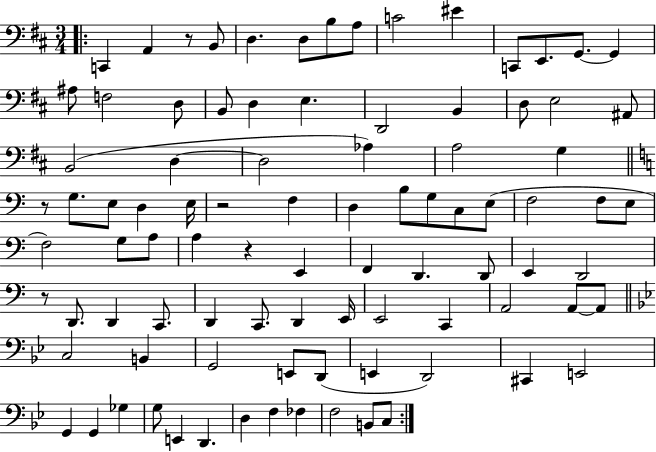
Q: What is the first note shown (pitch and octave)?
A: C2